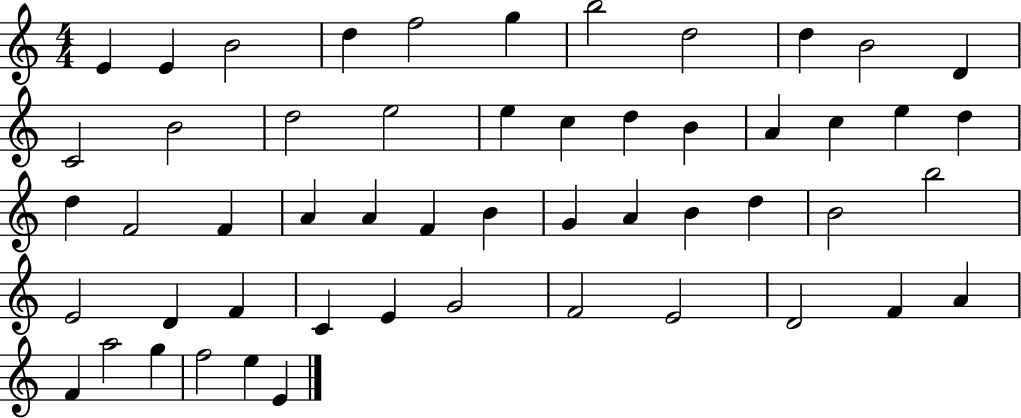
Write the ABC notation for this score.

X:1
T:
M:4/4
L:1/8
K:C
E2 E2 B4 | d2 f4 g2 | b4 d4 | d2 B4 D2 |
C4 B4 | d4 e4 | e2 c2 d2 B2 | A2 c2 e2 d2 |
d2 F4 F2 | A2 A2 F2 B2 | G2 A2 B2 d2 | B4 b4 |
E4 D2 F2 | C2 E2 G4 | F4 E4 | D4 F2 A2 |
F2 a4 g2 | f4 e2 E2 |]